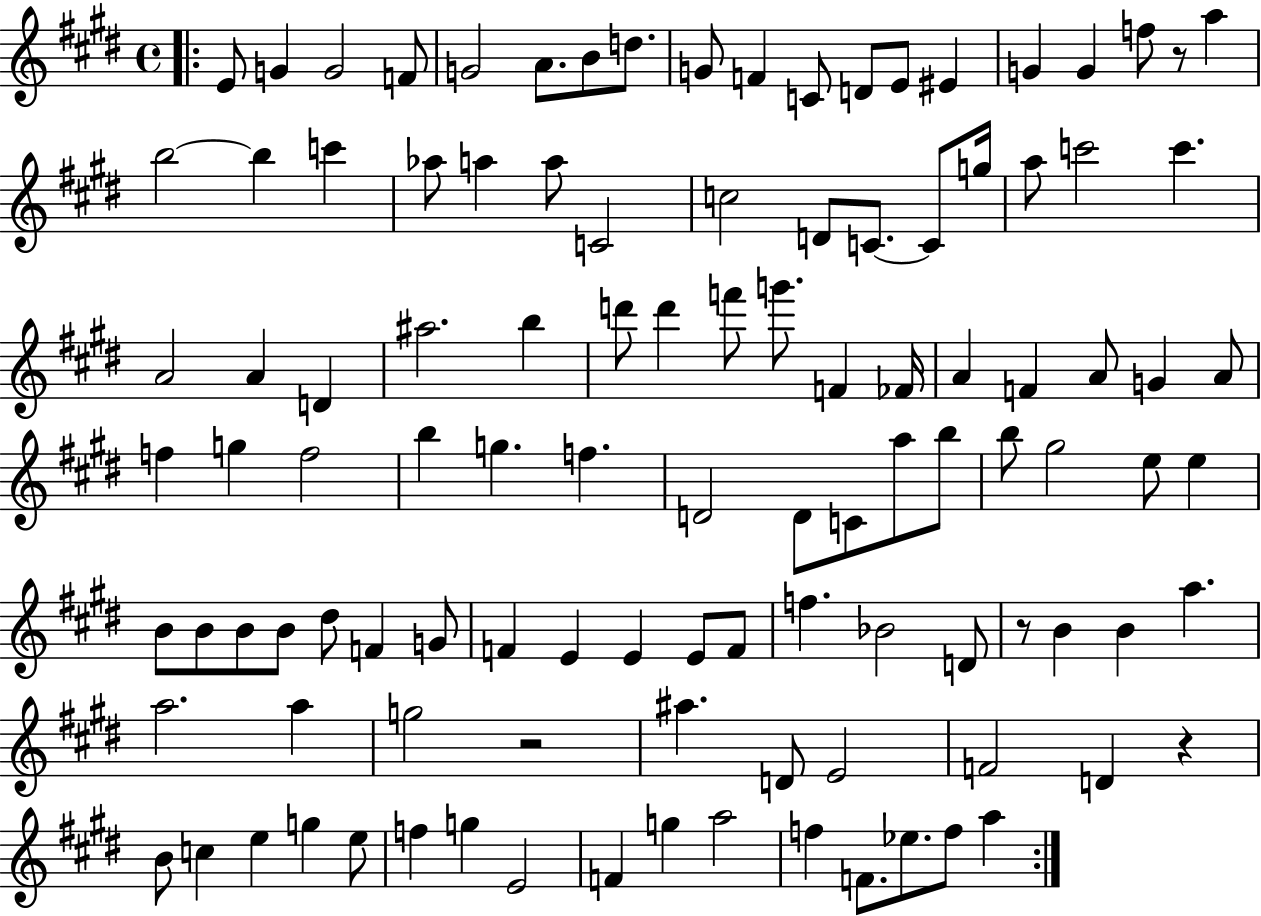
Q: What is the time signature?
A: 4/4